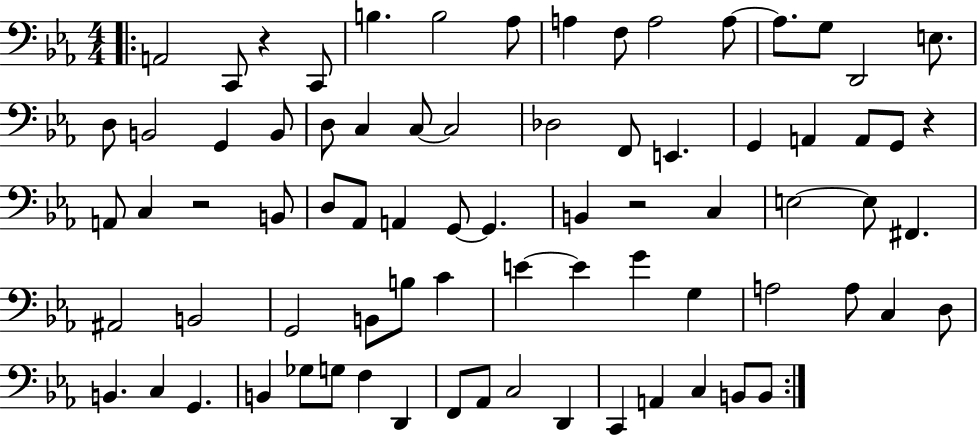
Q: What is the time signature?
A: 4/4